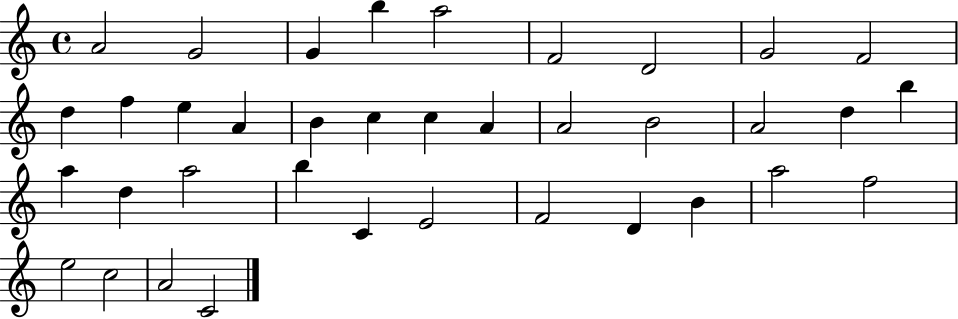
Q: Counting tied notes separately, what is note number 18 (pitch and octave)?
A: A4